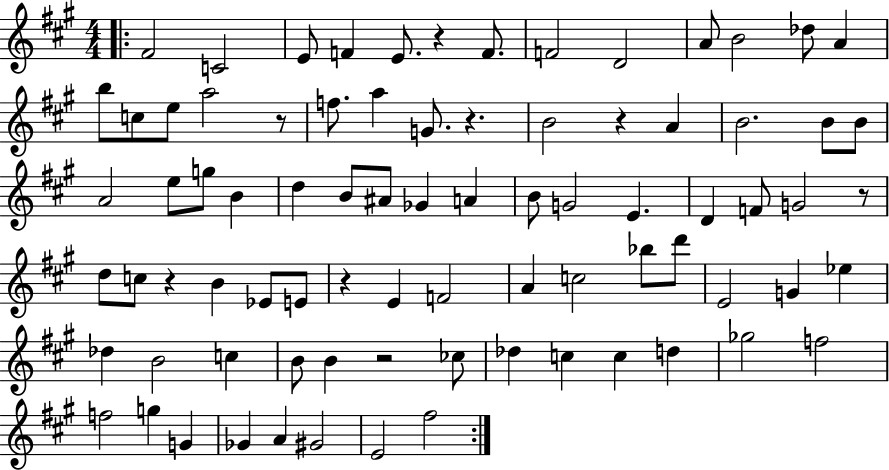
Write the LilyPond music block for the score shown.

{
  \clef treble
  \numericTimeSignature
  \time 4/4
  \key a \major
  \repeat volta 2 { \bar ".|:" fis'2 c'2 | e'8 f'4 e'8. r4 f'8. | f'2 d'2 | a'8 b'2 des''8 a'4 | \break b''8 c''8 e''8 a''2 r8 | f''8. a''4 g'8. r4. | b'2 r4 a'4 | b'2. b'8 b'8 | \break a'2 e''8 g''8 b'4 | d''4 b'8 ais'8 ges'4 a'4 | b'8 g'2 e'4. | d'4 f'8 g'2 r8 | \break d''8 c''8 r4 b'4 ees'8 e'8 | r4 e'4 f'2 | a'4 c''2 bes''8 d'''8 | e'2 g'4 ees''4 | \break des''4 b'2 c''4 | b'8 b'4 r2 ces''8 | des''4 c''4 c''4 d''4 | ges''2 f''2 | \break f''2 g''4 g'4 | ges'4 a'4 gis'2 | e'2 fis''2 | }
}